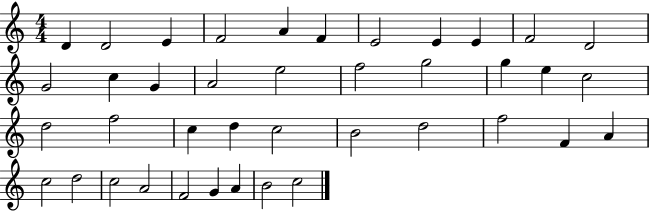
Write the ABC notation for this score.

X:1
T:
M:4/4
L:1/8
K:C
D2 D4 E2 | F4 A2 F2 | E4 E2 E2 | F4 D4 |
G4 c2 G2 | A4 e4 | f4 g4 | g2 e2 c4 |
d4 f4 | c2 d2 c4 | B4 d4 | f4 F2 A2 |
c4 d4 | c4 A4 | F4 G2 A2 | B4 c4 |]